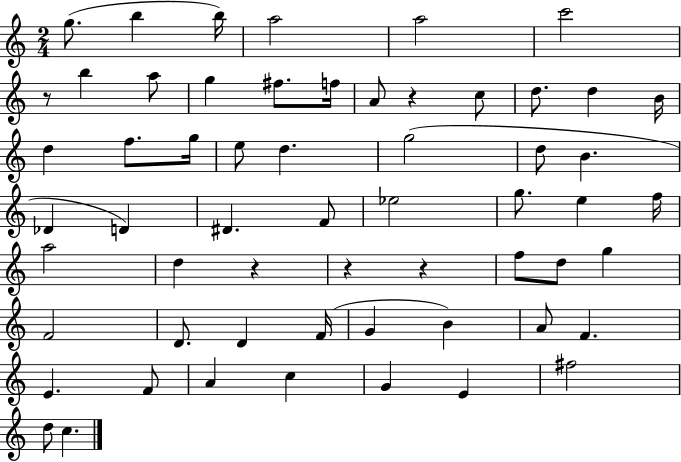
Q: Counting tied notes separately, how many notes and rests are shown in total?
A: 59